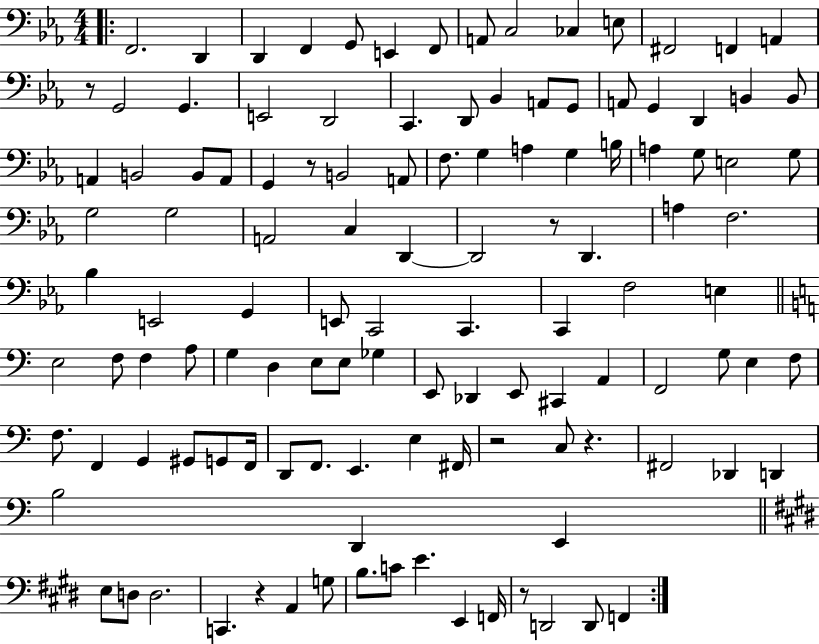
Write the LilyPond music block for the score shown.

{
  \clef bass
  \numericTimeSignature
  \time 4/4
  \key ees \major
  \repeat volta 2 { \bar ".|:" f,2. d,4 | d,4 f,4 g,8 e,4 f,8 | a,8 c2 ces4 e8 | fis,2 f,4 a,4 | \break r8 g,2 g,4. | e,2 d,2 | c,4. d,8 bes,4 a,8 g,8 | a,8 g,4 d,4 b,4 b,8 | \break a,4 b,2 b,8 a,8 | g,4 r8 b,2 a,8 | f8. g4 a4 g4 b16 | a4 g8 e2 g8 | \break g2 g2 | a,2 c4 d,4~ | d,2 r8 d,4. | a4 f2. | \break bes4 e,2 g,4 | e,8 c,2 c,4. | c,4 f2 e4 | \bar "||" \break \key c \major e2 f8 f4 a8 | g4 d4 e8 e8 ges4 | e,8 des,4 e,8 cis,4 a,4 | f,2 g8 e4 f8 | \break f8. f,4 g,4 gis,8 g,8 f,16 | d,8 f,8. e,4. e4 fis,16 | r2 c8 r4. | fis,2 des,4 d,4 | \break b2 d,4 e,4 | \bar "||" \break \key e \major e8 d8 d2. | c,4. r4 a,4 g8 | b8. c'8 e'4. e,4 f,16 | r8 d,2 d,8 f,4 | \break }
}